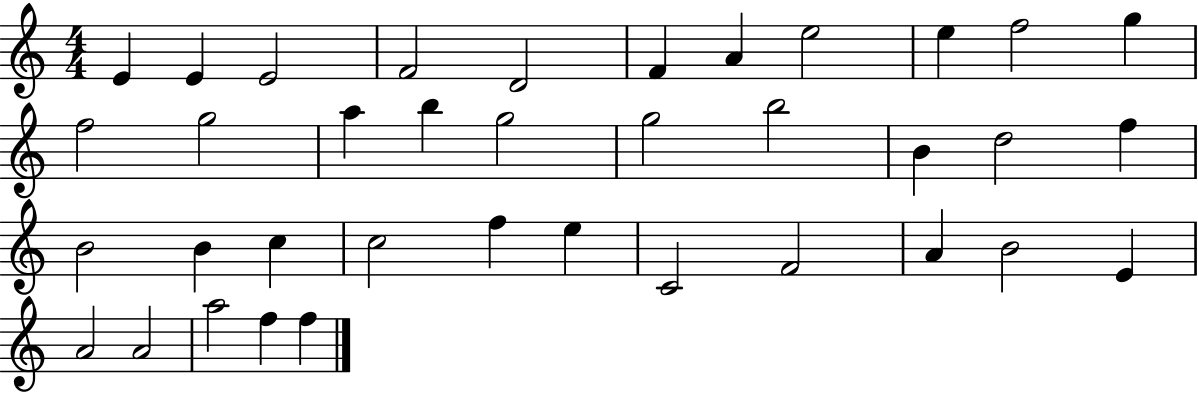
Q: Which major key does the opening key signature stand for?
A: C major